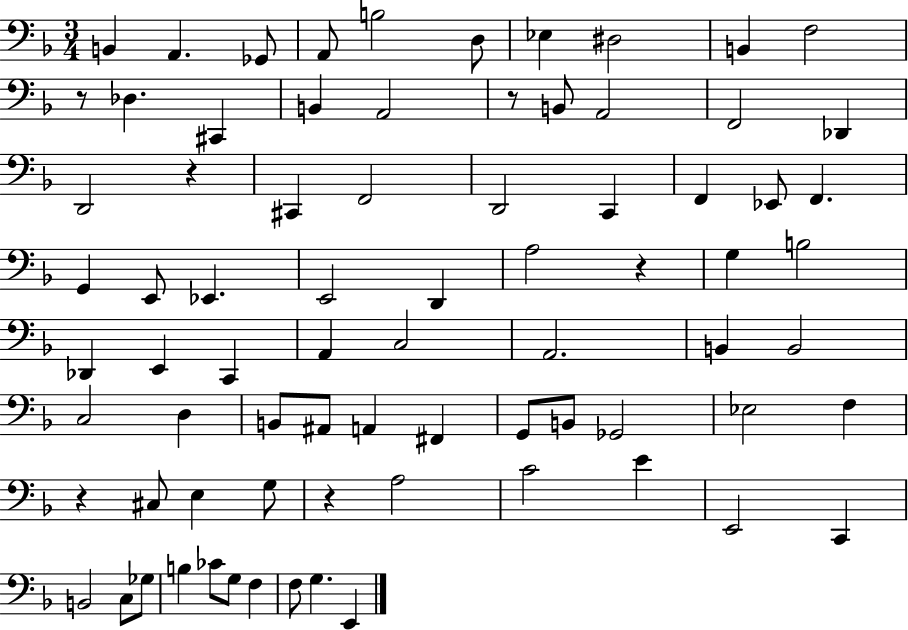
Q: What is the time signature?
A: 3/4